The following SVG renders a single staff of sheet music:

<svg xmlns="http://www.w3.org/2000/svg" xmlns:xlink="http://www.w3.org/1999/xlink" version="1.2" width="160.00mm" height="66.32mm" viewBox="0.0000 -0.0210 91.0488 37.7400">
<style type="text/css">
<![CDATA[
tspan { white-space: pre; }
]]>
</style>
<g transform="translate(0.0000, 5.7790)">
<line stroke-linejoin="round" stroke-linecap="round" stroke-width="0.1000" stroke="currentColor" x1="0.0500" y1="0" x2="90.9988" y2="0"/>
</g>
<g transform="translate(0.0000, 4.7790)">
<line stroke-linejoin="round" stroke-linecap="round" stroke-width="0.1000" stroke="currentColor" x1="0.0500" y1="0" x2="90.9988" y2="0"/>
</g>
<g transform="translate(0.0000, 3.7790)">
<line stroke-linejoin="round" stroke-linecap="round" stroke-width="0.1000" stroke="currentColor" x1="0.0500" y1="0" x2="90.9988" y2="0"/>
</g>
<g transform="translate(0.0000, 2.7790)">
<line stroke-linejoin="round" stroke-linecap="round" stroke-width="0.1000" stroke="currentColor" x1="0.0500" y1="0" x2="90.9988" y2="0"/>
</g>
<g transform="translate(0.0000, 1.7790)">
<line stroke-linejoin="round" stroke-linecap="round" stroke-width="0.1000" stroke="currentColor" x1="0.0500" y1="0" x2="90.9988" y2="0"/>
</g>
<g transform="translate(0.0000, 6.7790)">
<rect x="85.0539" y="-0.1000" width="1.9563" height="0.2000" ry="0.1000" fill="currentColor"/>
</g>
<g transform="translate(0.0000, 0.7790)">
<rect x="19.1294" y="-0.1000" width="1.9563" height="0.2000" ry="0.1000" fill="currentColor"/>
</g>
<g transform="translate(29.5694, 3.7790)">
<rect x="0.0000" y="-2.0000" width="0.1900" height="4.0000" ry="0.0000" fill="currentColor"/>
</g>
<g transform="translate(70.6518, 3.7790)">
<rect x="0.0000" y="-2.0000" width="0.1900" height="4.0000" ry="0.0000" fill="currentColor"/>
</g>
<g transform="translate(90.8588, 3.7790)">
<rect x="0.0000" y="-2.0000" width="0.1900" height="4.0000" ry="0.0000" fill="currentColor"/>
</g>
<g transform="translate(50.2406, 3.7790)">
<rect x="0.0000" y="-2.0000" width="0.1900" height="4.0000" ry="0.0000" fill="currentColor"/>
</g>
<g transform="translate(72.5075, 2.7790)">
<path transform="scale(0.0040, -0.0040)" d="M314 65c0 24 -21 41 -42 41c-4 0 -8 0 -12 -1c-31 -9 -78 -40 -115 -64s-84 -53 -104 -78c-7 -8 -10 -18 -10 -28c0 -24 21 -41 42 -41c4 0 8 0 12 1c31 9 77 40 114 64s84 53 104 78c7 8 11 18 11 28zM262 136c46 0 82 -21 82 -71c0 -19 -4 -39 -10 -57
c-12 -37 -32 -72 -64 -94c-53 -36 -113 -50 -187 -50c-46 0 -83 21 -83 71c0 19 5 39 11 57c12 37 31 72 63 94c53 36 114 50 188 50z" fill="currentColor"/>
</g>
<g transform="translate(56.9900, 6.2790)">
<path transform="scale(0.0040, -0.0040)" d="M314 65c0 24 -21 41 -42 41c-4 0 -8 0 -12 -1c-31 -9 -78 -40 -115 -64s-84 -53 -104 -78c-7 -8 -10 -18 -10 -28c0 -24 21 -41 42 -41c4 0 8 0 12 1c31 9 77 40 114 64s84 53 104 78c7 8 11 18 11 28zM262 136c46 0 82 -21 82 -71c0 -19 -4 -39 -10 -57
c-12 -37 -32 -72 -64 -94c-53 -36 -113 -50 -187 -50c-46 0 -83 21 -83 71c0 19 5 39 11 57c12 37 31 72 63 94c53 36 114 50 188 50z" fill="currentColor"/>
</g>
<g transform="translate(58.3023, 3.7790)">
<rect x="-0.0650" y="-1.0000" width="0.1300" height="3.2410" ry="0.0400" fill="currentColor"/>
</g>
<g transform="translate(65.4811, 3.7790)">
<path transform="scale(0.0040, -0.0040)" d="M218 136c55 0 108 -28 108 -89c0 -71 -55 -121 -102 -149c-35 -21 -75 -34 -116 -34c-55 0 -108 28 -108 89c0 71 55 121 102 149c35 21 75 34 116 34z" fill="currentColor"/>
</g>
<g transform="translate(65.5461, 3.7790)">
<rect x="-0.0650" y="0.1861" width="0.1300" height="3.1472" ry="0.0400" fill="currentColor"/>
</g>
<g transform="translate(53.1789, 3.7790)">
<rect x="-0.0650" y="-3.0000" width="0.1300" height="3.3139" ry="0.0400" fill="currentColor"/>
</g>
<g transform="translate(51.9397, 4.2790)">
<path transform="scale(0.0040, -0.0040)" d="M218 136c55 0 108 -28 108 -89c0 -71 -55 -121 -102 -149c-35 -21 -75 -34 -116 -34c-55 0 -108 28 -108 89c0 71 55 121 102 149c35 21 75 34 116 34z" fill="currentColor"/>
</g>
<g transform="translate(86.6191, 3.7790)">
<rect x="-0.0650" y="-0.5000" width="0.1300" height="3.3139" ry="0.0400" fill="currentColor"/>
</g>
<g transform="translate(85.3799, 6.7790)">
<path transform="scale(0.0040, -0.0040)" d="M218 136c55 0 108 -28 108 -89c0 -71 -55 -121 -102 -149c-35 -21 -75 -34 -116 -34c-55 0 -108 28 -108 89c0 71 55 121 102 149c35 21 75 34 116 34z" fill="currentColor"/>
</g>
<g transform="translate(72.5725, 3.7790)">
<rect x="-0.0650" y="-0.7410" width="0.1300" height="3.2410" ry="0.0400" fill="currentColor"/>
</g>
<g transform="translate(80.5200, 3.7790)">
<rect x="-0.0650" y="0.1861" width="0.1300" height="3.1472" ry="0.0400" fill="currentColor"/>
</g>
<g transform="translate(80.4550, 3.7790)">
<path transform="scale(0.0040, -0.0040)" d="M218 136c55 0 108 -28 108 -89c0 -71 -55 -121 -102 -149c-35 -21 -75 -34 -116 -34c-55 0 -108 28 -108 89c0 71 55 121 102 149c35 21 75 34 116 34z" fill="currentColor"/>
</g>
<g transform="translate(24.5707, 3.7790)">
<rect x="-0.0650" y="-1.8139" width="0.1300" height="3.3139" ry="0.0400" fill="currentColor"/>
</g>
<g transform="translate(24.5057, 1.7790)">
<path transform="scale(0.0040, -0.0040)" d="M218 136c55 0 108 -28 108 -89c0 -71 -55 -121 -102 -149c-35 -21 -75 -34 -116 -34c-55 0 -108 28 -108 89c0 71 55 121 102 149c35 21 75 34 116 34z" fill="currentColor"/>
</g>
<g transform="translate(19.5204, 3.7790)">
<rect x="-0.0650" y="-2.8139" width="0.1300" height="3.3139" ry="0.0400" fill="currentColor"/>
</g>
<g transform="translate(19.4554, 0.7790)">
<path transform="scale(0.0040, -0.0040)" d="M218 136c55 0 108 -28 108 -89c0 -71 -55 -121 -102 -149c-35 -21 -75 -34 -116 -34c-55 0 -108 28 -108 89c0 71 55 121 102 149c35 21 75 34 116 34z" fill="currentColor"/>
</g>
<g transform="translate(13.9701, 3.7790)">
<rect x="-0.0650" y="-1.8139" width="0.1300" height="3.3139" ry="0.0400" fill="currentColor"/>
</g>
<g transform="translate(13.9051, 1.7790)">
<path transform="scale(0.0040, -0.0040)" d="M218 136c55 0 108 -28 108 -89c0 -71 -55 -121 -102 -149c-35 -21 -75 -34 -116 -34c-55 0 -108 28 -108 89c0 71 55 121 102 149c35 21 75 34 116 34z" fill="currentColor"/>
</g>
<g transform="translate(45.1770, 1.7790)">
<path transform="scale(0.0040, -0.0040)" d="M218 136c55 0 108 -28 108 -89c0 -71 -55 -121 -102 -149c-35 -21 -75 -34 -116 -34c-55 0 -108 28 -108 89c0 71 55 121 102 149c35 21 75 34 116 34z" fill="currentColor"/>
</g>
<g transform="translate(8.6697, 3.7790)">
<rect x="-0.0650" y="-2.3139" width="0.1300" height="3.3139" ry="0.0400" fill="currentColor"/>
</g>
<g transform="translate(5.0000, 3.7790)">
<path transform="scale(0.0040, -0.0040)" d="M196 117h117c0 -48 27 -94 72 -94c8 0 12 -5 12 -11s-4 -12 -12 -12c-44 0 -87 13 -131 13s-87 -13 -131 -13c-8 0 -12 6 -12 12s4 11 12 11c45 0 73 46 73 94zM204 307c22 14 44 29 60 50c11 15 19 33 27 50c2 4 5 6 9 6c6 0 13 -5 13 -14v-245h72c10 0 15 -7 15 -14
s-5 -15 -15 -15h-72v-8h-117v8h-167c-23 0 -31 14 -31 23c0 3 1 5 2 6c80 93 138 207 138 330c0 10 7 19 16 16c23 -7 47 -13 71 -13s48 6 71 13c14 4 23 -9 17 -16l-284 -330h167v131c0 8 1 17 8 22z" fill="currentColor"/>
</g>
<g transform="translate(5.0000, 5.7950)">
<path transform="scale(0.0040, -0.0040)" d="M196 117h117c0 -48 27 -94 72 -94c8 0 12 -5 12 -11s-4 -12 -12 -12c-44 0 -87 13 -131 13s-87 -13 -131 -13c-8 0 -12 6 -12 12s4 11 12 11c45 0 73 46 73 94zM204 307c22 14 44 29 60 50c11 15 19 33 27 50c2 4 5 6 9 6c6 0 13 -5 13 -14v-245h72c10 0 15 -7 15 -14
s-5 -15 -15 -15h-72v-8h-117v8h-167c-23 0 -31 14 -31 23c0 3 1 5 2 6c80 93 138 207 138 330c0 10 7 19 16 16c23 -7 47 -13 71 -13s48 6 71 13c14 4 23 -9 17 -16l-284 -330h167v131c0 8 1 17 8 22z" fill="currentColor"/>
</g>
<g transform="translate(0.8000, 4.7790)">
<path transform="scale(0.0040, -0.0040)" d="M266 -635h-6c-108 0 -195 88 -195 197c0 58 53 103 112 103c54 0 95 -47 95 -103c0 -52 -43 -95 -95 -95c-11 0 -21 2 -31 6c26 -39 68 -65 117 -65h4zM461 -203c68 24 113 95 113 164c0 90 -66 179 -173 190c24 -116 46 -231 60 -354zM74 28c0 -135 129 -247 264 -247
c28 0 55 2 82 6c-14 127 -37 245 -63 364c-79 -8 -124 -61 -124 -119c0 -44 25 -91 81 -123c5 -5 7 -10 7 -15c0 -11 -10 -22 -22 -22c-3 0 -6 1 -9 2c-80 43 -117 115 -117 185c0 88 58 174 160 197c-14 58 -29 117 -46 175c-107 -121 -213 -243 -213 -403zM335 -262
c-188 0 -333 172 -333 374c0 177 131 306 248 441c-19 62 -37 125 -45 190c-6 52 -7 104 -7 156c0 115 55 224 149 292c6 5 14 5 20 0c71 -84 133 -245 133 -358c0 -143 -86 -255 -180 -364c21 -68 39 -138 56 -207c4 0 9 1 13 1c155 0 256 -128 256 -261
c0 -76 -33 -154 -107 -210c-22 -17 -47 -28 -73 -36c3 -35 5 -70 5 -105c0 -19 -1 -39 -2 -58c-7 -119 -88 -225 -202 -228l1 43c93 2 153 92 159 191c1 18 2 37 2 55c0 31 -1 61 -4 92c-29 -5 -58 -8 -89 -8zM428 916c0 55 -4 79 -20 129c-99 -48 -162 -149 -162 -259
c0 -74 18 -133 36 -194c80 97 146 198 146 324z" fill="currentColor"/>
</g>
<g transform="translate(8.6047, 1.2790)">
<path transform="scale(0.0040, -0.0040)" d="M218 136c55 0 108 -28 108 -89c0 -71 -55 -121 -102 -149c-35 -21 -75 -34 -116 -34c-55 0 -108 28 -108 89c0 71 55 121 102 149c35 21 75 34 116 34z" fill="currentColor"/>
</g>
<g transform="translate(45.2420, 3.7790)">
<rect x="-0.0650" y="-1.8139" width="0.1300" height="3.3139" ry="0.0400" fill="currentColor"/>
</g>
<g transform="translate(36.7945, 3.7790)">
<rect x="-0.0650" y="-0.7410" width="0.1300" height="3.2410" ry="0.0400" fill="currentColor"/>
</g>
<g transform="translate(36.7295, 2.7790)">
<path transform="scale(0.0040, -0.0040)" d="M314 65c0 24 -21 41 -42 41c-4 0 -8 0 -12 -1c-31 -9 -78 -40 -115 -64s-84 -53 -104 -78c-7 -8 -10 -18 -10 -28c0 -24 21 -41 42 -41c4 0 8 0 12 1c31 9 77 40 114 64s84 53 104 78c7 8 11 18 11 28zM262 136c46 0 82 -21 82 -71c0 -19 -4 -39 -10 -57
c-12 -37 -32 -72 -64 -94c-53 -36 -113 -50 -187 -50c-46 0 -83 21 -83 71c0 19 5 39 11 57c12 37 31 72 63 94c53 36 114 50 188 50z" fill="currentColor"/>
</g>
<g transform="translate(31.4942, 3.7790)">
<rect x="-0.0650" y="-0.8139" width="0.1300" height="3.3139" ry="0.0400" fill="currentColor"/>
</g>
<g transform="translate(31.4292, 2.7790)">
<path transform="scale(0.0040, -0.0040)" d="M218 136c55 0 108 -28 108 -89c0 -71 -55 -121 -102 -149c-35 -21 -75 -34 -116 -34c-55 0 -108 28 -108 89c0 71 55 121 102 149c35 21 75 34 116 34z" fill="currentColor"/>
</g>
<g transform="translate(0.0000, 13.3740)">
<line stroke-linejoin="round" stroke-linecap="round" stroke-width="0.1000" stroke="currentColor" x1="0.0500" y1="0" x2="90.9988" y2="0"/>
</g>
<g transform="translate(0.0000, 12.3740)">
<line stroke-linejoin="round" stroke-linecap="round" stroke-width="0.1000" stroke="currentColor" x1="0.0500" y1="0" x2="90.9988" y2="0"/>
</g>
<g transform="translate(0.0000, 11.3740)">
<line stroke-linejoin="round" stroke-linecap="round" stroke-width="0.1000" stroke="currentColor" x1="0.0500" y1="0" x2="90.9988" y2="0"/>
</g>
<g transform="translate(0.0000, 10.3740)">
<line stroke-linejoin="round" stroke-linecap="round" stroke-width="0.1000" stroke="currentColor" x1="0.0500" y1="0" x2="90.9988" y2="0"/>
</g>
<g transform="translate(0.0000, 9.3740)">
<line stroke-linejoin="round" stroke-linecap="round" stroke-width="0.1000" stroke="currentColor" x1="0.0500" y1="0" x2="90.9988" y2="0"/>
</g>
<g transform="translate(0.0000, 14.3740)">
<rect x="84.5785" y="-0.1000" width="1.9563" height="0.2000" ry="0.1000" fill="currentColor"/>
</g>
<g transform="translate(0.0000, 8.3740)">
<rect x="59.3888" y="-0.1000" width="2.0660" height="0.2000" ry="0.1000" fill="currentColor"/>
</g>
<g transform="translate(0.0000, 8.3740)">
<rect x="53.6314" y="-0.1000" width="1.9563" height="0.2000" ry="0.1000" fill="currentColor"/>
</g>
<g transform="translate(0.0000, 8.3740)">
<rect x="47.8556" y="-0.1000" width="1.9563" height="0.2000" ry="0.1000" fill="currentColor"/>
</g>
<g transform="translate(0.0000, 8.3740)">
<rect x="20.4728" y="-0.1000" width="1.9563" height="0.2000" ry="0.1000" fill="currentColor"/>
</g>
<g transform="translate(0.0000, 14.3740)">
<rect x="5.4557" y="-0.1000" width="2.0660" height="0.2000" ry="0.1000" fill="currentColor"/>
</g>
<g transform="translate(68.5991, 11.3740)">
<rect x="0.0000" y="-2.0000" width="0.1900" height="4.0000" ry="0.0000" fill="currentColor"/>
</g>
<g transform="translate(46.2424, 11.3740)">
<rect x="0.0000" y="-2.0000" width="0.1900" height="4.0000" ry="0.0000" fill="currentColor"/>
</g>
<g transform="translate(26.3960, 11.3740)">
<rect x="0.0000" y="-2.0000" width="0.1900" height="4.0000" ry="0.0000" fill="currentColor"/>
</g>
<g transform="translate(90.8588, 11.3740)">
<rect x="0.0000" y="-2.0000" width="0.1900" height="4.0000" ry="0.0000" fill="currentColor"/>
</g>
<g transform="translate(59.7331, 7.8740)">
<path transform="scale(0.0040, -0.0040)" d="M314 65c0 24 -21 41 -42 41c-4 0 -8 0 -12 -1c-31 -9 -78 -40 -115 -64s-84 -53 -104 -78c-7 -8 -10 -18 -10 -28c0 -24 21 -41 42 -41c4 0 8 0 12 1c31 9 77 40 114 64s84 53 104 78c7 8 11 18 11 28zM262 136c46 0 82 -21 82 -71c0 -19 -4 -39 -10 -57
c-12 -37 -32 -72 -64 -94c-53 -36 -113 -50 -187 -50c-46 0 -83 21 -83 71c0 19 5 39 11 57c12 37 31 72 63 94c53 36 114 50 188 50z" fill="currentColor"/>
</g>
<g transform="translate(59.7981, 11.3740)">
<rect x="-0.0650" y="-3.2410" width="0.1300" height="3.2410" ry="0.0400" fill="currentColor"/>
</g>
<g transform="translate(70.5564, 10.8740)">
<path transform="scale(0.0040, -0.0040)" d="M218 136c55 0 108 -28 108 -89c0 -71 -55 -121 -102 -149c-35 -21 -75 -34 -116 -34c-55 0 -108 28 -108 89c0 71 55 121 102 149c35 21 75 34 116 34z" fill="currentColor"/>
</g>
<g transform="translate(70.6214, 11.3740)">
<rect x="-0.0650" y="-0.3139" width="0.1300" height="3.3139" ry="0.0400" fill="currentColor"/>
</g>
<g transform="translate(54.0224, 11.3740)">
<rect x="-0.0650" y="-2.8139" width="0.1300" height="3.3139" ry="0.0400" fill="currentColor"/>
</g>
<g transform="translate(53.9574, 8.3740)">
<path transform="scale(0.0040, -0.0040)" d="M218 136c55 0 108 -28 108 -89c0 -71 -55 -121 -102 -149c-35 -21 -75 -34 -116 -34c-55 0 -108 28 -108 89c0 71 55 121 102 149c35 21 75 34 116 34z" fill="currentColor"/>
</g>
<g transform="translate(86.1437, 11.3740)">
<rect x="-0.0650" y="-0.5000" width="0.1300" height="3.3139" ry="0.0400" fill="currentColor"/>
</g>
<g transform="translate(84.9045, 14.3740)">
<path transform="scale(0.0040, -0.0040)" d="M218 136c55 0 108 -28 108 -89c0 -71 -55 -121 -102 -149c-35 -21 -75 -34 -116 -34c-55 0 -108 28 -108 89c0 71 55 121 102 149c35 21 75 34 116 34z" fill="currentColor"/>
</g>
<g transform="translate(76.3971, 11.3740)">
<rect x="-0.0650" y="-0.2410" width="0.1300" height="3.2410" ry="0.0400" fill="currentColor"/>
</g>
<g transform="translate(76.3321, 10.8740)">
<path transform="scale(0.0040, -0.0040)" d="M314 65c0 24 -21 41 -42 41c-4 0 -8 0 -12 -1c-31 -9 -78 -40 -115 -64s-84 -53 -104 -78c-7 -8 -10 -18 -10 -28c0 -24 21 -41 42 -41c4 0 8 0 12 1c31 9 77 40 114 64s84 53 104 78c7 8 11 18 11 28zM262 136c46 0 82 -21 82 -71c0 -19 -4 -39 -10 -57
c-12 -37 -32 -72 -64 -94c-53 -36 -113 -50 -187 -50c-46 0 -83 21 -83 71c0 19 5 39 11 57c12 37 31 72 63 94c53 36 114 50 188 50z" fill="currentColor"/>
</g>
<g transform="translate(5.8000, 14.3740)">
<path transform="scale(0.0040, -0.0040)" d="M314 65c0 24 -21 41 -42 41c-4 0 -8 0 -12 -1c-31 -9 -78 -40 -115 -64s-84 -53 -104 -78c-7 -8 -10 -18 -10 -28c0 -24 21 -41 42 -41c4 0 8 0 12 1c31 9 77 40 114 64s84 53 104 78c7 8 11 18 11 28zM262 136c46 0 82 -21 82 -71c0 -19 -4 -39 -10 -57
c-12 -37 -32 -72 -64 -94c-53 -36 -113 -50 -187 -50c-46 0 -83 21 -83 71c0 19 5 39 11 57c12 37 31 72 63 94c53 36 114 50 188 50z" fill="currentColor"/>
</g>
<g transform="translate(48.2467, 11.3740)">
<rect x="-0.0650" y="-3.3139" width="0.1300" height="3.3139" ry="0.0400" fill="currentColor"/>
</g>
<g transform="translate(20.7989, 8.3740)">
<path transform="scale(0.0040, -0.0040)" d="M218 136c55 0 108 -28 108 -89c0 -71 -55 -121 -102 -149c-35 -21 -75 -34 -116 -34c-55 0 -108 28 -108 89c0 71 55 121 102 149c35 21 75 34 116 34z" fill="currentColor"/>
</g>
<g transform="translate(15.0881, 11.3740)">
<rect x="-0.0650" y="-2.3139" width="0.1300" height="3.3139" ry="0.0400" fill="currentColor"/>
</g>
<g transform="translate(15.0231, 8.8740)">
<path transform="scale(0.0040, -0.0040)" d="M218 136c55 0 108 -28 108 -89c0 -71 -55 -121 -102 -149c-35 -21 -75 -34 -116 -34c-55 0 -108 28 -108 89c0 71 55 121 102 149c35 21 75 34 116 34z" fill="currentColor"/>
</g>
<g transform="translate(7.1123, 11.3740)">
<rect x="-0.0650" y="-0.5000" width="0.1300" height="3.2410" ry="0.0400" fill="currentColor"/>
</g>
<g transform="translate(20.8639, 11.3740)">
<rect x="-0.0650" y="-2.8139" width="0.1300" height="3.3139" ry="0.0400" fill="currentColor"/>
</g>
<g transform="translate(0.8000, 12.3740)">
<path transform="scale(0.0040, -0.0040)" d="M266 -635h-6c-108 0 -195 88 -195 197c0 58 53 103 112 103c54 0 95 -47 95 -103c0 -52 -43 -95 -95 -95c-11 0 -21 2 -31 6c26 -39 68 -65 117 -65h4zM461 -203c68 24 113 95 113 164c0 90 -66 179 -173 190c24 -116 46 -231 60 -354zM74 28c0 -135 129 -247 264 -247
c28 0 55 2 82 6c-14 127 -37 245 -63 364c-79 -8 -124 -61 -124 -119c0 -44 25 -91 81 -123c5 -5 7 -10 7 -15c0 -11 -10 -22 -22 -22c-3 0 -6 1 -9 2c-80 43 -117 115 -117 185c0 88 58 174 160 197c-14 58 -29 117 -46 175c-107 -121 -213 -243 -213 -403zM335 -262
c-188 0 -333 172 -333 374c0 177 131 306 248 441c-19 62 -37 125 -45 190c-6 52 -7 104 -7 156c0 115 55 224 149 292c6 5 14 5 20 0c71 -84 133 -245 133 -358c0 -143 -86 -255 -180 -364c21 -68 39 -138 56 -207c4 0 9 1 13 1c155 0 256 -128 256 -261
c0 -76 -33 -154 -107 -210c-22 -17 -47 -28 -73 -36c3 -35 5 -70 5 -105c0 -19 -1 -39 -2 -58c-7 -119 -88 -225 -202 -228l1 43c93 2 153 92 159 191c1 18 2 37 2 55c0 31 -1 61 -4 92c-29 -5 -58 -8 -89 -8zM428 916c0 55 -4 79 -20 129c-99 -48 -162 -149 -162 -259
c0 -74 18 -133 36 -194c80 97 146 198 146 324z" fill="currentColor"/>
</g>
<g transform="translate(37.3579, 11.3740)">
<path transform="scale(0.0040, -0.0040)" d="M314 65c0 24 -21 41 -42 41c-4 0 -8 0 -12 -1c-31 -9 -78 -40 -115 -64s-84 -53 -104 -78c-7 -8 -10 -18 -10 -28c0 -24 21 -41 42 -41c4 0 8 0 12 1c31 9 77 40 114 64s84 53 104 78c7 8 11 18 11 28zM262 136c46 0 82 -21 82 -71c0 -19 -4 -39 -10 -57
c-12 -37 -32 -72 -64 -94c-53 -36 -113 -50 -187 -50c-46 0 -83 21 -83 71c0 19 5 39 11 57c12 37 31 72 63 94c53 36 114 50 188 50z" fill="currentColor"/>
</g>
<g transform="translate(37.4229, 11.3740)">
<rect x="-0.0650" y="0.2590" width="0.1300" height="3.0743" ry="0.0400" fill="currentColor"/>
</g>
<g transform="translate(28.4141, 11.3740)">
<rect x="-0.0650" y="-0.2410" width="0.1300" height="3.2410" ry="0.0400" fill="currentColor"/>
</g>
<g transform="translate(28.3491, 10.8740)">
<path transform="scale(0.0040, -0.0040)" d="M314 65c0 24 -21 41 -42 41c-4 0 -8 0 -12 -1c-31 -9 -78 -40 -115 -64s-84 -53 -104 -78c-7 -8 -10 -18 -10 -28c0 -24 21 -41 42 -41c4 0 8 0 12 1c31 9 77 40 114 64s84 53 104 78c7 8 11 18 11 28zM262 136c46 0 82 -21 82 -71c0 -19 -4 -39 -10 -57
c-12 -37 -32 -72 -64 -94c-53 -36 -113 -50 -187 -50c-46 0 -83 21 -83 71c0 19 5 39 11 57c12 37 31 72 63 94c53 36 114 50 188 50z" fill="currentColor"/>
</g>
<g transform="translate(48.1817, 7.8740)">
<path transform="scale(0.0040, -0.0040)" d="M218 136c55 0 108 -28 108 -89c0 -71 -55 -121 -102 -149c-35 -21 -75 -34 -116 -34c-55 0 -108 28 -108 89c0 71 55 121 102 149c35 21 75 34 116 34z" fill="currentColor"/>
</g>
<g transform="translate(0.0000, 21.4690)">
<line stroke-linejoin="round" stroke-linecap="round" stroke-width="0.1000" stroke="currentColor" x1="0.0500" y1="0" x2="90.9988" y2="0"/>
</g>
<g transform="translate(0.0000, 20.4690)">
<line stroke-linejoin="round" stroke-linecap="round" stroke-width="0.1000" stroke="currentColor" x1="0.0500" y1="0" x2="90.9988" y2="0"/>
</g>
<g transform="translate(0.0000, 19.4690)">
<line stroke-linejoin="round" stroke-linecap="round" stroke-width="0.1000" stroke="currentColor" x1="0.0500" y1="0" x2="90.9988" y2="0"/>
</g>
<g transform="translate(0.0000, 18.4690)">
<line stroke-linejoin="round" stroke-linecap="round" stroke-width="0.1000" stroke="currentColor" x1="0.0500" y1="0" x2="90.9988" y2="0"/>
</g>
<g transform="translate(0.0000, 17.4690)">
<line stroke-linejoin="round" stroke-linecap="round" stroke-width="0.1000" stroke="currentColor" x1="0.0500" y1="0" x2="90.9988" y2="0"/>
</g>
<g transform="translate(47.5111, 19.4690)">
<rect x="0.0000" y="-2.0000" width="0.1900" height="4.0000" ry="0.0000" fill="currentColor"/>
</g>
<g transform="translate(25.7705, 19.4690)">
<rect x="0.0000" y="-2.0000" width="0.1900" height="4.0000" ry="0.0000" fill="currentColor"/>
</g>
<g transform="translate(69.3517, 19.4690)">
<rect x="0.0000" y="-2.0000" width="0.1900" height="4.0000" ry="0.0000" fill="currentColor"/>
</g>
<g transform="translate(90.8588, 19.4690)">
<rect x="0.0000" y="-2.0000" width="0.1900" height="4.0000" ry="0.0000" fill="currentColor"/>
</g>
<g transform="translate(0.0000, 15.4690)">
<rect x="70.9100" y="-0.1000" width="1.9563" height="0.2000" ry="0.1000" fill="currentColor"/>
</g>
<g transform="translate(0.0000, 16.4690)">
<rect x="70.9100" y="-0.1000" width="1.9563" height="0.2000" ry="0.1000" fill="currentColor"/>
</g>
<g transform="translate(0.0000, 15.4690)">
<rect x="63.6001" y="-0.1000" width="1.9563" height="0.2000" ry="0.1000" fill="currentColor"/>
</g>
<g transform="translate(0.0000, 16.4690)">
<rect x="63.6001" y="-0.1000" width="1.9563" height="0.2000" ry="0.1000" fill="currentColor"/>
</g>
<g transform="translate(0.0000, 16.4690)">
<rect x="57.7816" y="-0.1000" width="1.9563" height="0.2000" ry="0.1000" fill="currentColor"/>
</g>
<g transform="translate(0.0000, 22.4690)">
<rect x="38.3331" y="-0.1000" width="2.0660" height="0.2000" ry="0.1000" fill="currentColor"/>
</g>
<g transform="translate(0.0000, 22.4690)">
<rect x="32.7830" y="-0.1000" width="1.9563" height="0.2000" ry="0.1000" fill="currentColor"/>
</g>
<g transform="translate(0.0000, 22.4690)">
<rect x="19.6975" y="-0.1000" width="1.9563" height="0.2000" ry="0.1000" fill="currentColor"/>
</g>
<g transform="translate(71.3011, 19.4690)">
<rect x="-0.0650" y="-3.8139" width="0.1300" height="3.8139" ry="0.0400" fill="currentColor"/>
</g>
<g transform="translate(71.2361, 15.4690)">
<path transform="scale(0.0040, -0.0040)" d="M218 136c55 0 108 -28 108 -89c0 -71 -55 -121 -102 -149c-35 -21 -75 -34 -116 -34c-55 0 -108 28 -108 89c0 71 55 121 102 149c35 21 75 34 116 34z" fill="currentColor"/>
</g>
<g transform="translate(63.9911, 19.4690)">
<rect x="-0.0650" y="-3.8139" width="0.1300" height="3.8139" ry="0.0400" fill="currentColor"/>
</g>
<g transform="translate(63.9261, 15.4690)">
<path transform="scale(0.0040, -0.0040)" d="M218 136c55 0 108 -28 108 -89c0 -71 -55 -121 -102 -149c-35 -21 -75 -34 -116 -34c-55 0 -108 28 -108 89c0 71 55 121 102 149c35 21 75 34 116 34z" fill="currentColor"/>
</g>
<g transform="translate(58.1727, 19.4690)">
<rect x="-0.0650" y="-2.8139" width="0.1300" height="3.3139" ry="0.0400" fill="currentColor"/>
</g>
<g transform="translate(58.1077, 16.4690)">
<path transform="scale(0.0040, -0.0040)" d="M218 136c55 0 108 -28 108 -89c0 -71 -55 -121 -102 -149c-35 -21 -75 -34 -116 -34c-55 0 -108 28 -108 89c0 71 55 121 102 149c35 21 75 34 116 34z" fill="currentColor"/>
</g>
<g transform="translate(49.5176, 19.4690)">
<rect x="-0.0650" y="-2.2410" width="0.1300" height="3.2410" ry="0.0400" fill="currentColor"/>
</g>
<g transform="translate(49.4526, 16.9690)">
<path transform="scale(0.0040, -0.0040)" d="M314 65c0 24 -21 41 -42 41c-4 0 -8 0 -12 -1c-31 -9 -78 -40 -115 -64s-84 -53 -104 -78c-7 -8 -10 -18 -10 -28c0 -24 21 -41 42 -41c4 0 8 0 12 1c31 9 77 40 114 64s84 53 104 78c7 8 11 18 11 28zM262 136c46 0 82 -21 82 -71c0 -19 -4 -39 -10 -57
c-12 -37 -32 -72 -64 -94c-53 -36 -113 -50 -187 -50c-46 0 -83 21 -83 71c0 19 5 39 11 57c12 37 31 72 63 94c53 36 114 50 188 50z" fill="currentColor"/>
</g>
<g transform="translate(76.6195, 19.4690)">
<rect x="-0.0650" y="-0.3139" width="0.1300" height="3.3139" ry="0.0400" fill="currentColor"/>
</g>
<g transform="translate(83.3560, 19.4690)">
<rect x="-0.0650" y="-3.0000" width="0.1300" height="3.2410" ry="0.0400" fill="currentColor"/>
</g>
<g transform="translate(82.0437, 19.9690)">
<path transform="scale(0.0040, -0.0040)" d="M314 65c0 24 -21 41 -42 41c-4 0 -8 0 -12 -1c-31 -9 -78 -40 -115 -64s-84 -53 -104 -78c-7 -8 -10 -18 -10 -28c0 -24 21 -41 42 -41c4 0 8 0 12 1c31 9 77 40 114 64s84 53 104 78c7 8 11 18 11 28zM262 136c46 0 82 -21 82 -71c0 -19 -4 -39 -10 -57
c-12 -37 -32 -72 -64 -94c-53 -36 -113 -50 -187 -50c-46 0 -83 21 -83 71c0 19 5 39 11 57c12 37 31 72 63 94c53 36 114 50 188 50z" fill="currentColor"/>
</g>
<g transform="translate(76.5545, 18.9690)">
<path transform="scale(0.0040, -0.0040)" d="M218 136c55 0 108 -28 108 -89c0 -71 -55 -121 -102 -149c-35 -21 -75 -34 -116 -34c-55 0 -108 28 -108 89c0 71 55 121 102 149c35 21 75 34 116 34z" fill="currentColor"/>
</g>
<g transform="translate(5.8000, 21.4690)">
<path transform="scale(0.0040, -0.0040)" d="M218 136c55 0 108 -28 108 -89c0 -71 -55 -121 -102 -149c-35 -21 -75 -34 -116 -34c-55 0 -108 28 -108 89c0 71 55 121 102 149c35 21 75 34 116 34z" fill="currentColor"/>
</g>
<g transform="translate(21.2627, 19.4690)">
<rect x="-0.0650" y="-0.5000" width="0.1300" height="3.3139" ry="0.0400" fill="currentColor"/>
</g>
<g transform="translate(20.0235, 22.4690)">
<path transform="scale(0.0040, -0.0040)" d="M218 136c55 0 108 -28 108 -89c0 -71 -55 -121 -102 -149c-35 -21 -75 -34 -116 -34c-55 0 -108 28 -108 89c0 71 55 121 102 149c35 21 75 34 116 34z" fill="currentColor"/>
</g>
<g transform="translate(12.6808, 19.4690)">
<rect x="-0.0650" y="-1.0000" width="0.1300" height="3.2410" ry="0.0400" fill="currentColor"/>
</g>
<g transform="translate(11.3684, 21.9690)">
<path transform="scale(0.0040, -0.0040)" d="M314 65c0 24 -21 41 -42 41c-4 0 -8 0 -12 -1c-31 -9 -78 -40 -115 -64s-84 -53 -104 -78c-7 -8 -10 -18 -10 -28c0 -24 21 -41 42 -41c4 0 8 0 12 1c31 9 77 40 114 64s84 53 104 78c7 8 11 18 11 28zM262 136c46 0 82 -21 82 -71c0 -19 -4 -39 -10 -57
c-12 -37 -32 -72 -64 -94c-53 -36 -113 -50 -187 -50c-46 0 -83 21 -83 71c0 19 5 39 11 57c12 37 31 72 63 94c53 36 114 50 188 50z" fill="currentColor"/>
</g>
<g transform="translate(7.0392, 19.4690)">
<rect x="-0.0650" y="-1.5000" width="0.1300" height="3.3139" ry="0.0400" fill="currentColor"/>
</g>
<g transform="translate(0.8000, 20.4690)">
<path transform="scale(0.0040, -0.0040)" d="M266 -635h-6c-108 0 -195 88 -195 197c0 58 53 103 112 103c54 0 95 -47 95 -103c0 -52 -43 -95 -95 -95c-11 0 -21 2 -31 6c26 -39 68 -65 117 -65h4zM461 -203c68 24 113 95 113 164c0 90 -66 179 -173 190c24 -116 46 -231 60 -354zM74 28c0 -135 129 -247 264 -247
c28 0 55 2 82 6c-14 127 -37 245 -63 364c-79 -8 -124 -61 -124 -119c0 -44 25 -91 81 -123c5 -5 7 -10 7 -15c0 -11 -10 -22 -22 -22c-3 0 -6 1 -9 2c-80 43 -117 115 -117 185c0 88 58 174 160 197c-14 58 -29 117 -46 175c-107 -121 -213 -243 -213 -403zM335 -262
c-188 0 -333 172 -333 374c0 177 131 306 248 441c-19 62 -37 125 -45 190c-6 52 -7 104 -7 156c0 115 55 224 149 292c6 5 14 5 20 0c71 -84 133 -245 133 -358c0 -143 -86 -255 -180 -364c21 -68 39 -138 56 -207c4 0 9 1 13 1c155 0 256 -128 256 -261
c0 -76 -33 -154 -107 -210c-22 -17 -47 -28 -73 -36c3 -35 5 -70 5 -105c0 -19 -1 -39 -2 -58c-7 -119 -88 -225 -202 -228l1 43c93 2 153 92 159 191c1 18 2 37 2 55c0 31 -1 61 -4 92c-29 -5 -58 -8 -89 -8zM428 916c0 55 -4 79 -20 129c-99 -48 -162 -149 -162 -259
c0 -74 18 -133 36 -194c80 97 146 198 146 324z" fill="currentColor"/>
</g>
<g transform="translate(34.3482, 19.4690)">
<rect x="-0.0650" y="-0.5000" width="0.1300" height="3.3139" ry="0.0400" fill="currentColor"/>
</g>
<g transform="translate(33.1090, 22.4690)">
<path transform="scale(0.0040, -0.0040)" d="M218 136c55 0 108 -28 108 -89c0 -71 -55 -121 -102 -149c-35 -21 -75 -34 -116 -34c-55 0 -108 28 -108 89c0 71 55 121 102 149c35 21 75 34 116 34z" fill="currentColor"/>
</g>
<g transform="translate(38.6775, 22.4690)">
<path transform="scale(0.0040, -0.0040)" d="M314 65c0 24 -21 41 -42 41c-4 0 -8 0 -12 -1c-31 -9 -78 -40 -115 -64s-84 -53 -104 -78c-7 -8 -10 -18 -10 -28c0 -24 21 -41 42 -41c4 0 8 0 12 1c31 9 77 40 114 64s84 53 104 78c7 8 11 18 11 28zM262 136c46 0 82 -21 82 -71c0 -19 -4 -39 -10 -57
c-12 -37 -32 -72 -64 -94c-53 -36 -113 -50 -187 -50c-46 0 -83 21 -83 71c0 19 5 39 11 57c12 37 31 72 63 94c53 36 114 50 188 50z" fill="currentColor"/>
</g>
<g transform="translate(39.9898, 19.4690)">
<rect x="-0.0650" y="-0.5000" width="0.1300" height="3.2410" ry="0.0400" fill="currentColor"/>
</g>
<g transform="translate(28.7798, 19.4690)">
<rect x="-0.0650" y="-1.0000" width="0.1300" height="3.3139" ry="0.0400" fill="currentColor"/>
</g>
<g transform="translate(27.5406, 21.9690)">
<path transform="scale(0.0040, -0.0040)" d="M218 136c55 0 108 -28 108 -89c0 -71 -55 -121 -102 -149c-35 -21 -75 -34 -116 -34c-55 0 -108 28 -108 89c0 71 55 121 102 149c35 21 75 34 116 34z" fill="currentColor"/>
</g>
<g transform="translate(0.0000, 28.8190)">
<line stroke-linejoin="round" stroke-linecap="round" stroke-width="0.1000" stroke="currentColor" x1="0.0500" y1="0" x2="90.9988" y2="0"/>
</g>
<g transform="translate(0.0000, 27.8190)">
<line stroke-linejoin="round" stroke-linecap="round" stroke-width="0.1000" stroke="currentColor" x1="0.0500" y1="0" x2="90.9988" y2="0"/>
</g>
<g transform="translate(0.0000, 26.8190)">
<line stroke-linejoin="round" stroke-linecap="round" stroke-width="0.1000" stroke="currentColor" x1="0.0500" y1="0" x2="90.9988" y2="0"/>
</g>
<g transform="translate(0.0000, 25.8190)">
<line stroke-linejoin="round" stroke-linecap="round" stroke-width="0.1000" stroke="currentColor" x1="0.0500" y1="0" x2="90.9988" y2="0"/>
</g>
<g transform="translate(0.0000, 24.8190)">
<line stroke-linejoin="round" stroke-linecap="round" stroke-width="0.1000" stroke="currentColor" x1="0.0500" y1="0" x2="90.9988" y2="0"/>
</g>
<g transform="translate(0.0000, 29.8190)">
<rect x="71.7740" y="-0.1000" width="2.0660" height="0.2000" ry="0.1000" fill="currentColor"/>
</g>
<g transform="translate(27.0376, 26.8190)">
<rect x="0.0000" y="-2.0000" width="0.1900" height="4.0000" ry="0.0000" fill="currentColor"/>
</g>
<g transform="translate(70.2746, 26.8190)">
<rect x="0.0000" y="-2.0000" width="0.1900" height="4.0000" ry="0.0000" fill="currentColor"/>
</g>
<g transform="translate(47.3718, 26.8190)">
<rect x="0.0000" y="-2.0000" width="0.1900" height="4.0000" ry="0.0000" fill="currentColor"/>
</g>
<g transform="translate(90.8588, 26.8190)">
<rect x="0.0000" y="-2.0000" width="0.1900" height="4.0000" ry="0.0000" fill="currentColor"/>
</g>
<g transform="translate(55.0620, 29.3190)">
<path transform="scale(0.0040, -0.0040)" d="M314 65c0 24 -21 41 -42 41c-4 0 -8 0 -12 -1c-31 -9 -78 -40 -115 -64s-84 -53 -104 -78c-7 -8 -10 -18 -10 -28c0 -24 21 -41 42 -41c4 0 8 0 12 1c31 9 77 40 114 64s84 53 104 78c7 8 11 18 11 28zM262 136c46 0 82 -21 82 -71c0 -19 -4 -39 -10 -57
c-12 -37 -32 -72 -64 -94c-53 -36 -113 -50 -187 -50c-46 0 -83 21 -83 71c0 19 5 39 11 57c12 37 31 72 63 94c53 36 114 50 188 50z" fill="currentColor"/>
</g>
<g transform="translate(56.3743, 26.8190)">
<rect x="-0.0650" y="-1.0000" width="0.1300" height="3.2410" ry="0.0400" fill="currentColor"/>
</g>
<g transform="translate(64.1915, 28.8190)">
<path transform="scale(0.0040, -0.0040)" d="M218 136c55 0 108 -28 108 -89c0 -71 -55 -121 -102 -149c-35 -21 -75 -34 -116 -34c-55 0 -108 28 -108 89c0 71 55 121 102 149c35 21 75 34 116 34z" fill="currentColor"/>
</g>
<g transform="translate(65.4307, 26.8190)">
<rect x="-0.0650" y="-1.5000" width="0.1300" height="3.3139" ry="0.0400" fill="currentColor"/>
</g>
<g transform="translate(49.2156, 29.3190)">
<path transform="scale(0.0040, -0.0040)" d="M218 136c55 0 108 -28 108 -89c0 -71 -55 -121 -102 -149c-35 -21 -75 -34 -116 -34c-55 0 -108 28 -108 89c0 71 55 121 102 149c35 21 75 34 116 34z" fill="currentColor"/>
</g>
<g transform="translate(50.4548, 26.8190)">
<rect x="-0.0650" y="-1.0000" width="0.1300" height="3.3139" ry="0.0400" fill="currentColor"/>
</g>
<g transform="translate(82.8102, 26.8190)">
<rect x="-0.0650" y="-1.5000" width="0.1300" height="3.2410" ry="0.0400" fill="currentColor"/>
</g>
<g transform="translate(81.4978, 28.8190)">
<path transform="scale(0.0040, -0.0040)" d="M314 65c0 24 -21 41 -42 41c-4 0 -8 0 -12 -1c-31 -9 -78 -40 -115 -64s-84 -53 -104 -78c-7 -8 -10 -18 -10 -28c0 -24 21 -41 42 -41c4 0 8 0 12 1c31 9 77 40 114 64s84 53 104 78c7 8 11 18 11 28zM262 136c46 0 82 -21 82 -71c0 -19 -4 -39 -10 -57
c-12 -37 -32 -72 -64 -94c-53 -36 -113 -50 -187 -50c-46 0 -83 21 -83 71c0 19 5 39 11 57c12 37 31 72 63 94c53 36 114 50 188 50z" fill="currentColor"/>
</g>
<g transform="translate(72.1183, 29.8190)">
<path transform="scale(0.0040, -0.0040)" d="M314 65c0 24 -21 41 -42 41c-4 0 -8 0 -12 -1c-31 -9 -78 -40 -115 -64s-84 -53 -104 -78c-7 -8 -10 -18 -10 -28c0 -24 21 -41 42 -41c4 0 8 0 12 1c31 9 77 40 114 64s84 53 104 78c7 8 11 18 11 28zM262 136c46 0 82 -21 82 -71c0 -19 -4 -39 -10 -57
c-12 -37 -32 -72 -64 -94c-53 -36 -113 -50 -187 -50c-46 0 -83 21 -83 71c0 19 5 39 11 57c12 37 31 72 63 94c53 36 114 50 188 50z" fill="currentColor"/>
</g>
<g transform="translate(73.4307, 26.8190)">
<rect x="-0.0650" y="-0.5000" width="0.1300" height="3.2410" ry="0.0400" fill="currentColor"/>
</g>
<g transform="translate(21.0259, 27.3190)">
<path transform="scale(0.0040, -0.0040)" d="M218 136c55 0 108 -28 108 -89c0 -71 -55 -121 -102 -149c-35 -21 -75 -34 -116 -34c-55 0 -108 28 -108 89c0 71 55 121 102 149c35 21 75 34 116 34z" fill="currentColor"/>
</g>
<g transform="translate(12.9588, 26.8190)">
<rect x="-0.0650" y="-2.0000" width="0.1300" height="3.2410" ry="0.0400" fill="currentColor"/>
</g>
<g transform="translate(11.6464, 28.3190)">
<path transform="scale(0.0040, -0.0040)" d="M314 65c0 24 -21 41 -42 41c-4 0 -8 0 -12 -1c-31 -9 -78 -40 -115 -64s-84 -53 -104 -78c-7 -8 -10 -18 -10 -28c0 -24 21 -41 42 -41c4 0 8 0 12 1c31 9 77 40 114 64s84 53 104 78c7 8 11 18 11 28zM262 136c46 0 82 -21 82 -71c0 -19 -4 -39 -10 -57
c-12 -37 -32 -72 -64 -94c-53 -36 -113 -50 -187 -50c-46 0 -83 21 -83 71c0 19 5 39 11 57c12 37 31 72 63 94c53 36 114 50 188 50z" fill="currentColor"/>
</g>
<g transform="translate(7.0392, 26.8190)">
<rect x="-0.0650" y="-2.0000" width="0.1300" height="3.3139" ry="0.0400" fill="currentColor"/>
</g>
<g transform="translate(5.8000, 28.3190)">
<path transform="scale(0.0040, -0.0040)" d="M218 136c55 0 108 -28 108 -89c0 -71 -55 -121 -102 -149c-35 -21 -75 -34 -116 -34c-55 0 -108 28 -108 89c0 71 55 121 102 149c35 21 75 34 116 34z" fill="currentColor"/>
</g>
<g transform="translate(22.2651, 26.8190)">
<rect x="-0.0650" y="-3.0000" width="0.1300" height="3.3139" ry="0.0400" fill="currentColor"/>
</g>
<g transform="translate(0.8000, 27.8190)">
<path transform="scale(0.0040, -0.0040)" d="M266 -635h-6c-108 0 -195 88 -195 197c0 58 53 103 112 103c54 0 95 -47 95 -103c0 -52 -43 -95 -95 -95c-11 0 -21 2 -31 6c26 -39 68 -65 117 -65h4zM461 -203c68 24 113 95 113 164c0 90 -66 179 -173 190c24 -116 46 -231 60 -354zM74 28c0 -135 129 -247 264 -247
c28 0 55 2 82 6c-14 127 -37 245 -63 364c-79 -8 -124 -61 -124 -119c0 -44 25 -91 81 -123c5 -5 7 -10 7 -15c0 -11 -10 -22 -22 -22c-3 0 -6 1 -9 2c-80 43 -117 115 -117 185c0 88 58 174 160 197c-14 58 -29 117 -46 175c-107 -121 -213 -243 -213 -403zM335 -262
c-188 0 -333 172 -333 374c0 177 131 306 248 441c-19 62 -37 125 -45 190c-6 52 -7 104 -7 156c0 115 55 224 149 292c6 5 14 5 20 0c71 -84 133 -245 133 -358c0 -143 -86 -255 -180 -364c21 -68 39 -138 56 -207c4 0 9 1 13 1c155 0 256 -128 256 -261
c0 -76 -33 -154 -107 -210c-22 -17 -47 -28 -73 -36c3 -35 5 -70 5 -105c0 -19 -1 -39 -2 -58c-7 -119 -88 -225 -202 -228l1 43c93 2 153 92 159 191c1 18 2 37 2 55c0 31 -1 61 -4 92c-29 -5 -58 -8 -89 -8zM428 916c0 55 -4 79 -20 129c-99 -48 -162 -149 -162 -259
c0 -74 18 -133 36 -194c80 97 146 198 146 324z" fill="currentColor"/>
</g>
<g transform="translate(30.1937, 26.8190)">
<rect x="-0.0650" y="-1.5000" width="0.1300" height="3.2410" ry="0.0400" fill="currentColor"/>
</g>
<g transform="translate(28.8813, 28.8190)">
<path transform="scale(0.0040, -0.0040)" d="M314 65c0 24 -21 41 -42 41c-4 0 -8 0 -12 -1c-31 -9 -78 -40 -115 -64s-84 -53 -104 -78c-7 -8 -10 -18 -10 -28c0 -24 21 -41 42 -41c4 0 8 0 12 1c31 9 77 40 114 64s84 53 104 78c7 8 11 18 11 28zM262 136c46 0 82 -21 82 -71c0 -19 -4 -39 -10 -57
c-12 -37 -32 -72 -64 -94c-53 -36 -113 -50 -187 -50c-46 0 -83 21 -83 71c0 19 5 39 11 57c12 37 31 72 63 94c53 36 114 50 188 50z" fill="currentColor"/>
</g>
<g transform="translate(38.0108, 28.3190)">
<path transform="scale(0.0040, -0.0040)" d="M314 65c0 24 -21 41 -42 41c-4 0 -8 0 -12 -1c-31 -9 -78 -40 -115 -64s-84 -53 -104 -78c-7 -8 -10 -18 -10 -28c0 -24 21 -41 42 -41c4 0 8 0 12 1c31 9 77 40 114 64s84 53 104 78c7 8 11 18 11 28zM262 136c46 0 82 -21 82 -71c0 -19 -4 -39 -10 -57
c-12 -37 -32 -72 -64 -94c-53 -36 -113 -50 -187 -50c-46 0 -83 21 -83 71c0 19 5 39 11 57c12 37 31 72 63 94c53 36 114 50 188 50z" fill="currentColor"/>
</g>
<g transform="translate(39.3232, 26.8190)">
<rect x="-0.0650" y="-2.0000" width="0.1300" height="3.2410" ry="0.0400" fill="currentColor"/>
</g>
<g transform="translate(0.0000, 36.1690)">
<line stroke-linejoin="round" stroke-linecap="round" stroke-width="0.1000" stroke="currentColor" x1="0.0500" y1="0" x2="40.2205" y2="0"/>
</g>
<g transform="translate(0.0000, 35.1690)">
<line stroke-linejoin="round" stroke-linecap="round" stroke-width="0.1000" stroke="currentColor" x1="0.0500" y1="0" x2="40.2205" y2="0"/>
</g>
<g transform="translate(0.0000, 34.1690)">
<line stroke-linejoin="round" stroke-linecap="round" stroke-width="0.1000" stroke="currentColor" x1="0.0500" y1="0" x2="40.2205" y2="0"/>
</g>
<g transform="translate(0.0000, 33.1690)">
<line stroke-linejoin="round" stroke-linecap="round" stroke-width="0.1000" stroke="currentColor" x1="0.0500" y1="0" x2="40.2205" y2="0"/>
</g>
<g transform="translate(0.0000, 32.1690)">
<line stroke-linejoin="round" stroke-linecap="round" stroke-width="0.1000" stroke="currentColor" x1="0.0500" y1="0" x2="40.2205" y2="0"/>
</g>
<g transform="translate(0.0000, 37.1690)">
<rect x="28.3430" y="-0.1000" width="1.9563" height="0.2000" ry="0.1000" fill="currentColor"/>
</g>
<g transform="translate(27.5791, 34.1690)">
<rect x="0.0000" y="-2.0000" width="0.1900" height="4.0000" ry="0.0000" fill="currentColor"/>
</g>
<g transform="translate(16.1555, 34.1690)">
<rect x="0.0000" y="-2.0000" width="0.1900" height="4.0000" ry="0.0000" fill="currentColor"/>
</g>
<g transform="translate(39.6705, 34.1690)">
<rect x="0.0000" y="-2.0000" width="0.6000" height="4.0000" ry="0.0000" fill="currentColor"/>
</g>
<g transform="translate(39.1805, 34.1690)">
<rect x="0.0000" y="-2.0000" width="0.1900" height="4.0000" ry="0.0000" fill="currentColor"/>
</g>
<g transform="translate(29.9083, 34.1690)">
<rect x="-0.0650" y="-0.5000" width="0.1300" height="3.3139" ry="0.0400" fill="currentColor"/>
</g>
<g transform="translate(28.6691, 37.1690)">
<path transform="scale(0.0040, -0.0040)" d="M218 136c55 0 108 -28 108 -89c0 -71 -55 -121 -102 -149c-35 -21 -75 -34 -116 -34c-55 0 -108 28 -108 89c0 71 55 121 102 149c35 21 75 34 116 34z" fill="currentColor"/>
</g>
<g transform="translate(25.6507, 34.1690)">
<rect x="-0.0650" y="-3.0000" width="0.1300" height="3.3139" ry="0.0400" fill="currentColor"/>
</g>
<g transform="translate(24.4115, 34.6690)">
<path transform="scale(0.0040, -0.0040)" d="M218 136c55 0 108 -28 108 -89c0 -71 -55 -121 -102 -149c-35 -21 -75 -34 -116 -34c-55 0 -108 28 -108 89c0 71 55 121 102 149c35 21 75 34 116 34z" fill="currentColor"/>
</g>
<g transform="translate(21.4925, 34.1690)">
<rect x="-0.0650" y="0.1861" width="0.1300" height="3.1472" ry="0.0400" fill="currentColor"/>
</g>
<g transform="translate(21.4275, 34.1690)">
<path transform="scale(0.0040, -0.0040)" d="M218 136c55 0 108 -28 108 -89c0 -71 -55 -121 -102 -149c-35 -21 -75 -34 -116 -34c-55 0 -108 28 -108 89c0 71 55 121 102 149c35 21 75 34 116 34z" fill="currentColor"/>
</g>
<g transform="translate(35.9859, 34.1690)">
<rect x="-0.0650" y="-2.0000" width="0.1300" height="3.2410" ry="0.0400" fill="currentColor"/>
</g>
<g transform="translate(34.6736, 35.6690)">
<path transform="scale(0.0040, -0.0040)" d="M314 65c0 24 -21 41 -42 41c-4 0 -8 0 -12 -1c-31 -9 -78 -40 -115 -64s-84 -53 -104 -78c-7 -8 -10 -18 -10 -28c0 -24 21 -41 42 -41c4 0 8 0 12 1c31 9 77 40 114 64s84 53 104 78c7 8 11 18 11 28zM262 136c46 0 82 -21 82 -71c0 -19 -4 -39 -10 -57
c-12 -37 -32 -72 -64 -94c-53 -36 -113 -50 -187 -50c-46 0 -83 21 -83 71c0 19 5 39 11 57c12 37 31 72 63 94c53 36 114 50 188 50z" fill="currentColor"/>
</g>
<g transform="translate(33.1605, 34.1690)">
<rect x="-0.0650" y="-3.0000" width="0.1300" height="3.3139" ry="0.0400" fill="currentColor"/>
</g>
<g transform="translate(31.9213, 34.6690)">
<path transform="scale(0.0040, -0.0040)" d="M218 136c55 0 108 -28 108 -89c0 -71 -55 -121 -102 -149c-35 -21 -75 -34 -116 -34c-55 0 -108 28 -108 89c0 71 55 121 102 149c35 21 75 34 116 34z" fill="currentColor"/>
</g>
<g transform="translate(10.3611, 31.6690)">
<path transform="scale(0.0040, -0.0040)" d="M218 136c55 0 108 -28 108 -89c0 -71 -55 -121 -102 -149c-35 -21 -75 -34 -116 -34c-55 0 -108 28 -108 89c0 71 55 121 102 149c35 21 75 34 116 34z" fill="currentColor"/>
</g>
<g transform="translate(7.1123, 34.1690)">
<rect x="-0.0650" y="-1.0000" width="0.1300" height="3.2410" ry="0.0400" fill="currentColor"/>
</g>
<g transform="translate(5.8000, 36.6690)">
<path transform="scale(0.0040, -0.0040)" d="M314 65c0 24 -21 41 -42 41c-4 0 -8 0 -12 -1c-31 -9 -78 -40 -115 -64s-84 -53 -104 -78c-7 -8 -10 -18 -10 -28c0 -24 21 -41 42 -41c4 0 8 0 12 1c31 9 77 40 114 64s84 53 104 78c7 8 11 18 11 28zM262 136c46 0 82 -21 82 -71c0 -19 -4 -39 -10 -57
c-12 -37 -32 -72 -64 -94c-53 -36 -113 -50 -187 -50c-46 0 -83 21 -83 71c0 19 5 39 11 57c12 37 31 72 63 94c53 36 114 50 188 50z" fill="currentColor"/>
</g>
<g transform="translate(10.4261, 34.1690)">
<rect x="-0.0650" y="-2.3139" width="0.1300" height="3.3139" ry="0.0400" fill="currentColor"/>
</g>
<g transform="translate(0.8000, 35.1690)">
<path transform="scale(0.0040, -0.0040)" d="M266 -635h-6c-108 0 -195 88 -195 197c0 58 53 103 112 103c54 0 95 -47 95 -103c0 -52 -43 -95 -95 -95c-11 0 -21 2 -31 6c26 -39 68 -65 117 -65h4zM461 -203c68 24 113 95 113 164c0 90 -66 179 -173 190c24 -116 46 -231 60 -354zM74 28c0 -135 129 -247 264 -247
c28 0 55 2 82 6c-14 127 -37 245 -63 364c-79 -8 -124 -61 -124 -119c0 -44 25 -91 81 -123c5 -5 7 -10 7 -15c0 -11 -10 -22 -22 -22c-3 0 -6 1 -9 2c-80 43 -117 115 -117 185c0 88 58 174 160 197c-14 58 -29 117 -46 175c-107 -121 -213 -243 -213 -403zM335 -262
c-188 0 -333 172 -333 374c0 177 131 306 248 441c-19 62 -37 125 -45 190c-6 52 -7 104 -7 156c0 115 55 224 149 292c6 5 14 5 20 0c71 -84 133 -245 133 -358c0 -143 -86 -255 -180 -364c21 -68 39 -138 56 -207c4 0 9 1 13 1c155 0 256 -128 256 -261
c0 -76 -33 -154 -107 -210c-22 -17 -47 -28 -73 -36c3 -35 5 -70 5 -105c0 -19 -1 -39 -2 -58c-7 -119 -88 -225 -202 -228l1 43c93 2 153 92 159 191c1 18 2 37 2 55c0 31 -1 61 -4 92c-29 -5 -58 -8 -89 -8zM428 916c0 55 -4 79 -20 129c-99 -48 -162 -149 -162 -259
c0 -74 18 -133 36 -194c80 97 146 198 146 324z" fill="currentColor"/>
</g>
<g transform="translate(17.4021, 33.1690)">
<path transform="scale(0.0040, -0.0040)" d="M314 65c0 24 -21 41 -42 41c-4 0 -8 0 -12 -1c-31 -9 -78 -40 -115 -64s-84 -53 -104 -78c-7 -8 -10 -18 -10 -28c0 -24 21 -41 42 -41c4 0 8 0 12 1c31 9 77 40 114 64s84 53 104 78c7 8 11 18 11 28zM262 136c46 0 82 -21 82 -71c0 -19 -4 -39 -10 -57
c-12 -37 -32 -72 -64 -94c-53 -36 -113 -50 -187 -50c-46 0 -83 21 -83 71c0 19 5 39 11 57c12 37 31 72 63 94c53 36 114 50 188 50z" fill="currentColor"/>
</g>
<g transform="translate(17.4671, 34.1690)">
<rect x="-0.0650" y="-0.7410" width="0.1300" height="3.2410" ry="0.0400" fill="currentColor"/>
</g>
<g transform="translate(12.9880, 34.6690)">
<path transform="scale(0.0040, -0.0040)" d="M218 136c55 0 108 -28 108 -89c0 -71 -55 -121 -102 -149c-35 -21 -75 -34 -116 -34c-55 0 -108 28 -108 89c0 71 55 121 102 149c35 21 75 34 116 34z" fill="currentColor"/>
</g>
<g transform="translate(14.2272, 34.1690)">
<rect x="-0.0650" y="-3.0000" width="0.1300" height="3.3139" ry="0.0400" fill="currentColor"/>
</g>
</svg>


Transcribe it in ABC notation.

X:1
T:
M:4/4
L:1/8
K:C
g2 f2 a2 f2 | d2 d4 f2 | A2 D4 B2 | d4 B2 C2 |
C4 g2 a2 | c4 B4 | b2 a2 b4 | c2 c4 C2 |
E2 D4 C2 | D2 C2 C4 | g4 a2 c'2 | c'2 c2 A4 |
F2 F4 A2 | E4 F4 | D2 D4 E2 | C4 E4 |
D4 g2 A2 | d4 B2 A2 | C2 A2 F4 |]